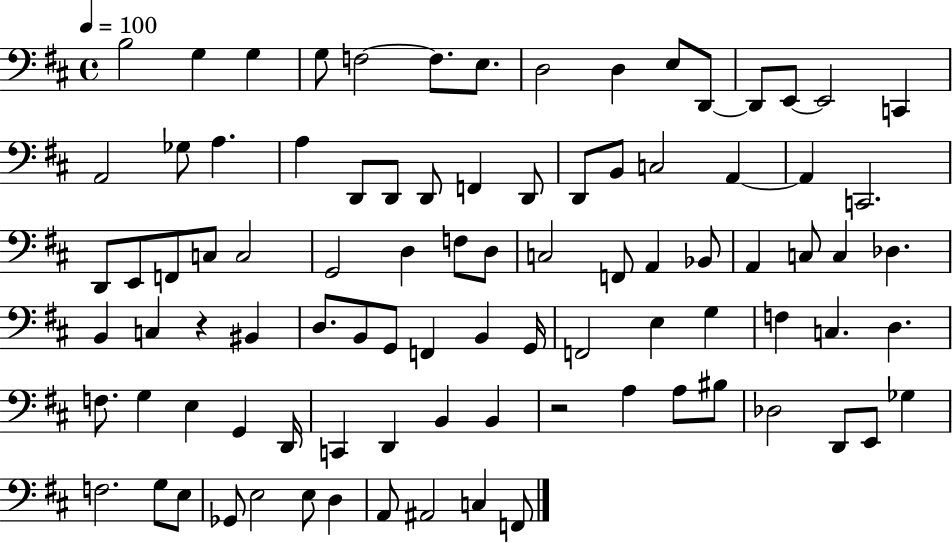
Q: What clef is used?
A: bass